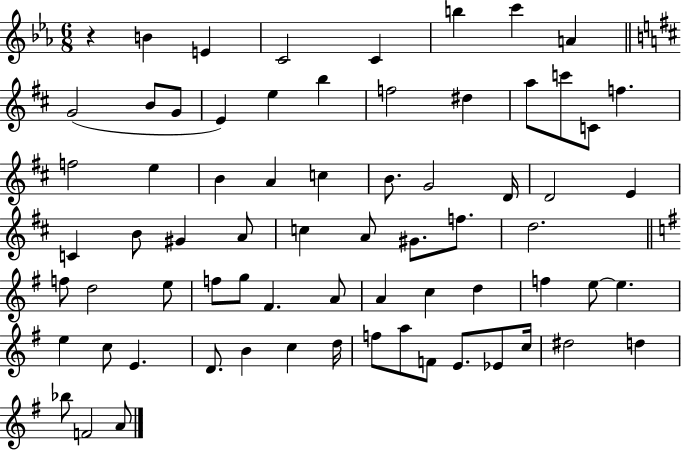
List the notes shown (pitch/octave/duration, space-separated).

R/q B4/q E4/q C4/h C4/q B5/q C6/q A4/q G4/h B4/e G4/e E4/q E5/q B5/q F5/h D#5/q A5/e C6/e C4/e F5/q. F5/h E5/q B4/q A4/q C5/q B4/e. G4/h D4/s D4/h E4/q C4/q B4/e G#4/q A4/e C5/q A4/e G#4/e. F5/e. D5/h. F5/e D5/h E5/e F5/e G5/e F#4/q. A4/e A4/q C5/q D5/q F5/q E5/e E5/q. E5/q C5/e E4/q. D4/e. B4/q C5/q D5/s F5/e A5/e F4/e E4/e. Eb4/e C5/s D#5/h D5/q Bb5/e F4/h A4/e